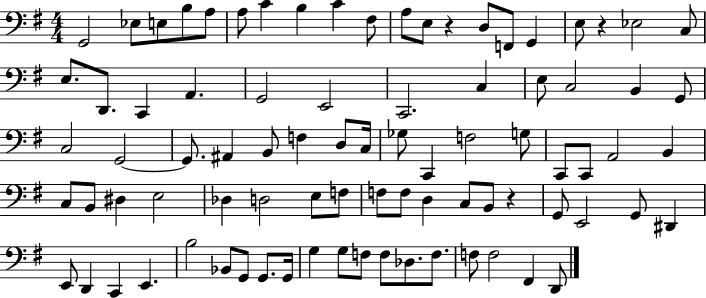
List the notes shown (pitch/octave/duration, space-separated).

G2/h Eb3/e E3/e B3/e A3/e A3/e C4/q B3/q C4/q F#3/e A3/e E3/e R/q D3/e F2/e G2/q E3/e R/q Eb3/h C3/e E3/e. D2/e. C2/q A2/q. G2/h E2/h C2/h. C3/q E3/e C3/h B2/q G2/e C3/h G2/h G2/e. A#2/q B2/e F3/q D3/e C3/s Gb3/e C2/q F3/h G3/e C2/e C2/e A2/h B2/q C3/e B2/e D#3/q E3/h Db3/q D3/h E3/e F3/e F3/e F3/e D3/q C3/e B2/e R/q G2/e E2/h G2/e D#2/q E2/e D2/q C2/q E2/q. B3/h Bb2/e G2/e G2/e. G2/s G3/q G3/e F3/e F3/e Db3/e. F3/e. F3/e F3/h F#2/q D2/e